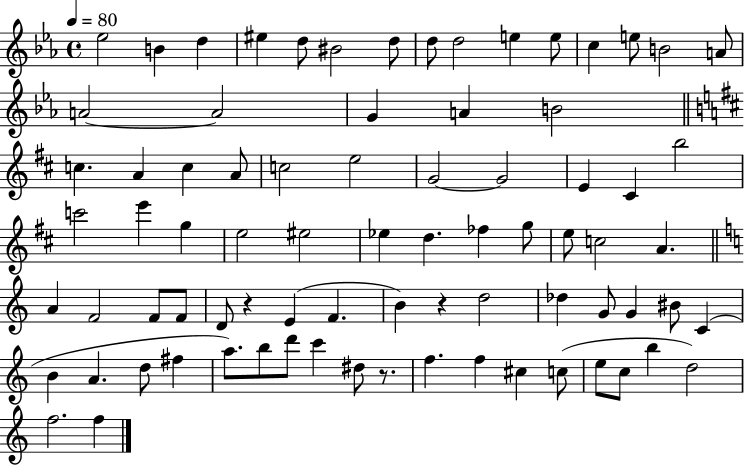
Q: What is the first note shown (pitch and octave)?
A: Eb5